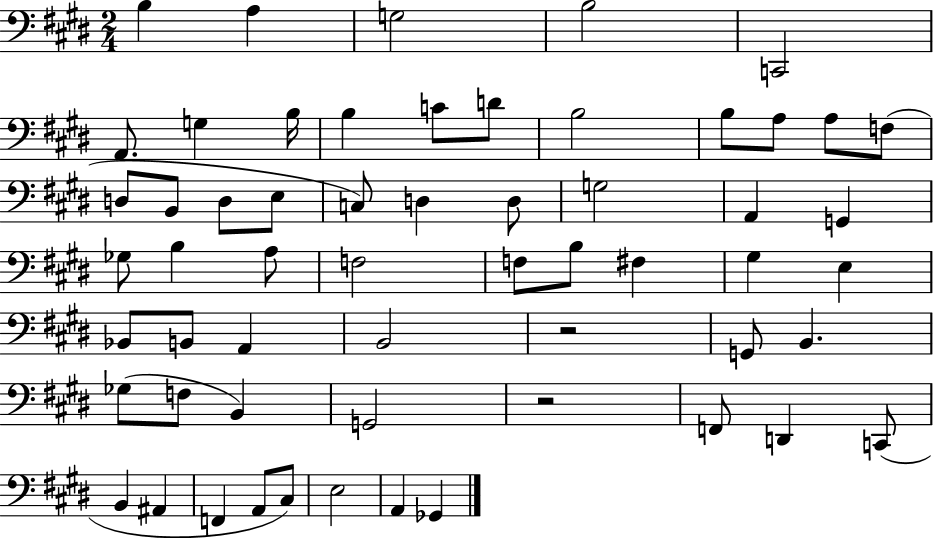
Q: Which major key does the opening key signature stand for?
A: E major